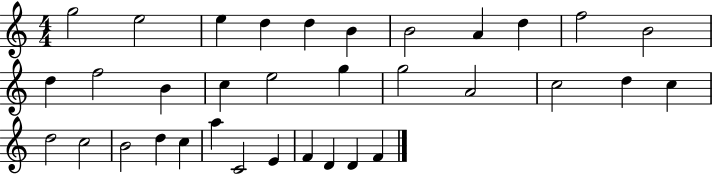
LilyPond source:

{
  \clef treble
  \numericTimeSignature
  \time 4/4
  \key c \major
  g''2 e''2 | e''4 d''4 d''4 b'4 | b'2 a'4 d''4 | f''2 b'2 | \break d''4 f''2 b'4 | c''4 e''2 g''4 | g''2 a'2 | c''2 d''4 c''4 | \break d''2 c''2 | b'2 d''4 c''4 | a''4 c'2 e'4 | f'4 d'4 d'4 f'4 | \break \bar "|."
}